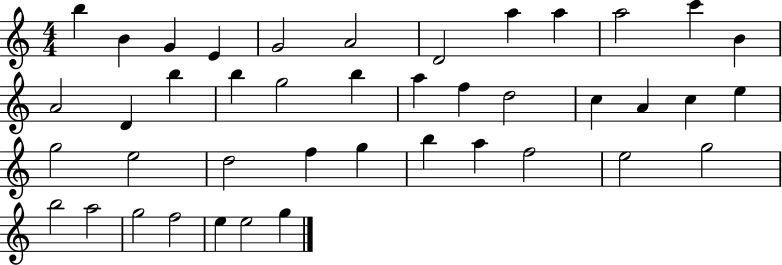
{
  \clef treble
  \numericTimeSignature
  \time 4/4
  \key c \major
  b''4 b'4 g'4 e'4 | g'2 a'2 | d'2 a''4 a''4 | a''2 c'''4 b'4 | \break a'2 d'4 b''4 | b''4 g''2 b''4 | a''4 f''4 d''2 | c''4 a'4 c''4 e''4 | \break g''2 e''2 | d''2 f''4 g''4 | b''4 a''4 f''2 | e''2 g''2 | \break b''2 a''2 | g''2 f''2 | e''4 e''2 g''4 | \bar "|."
}